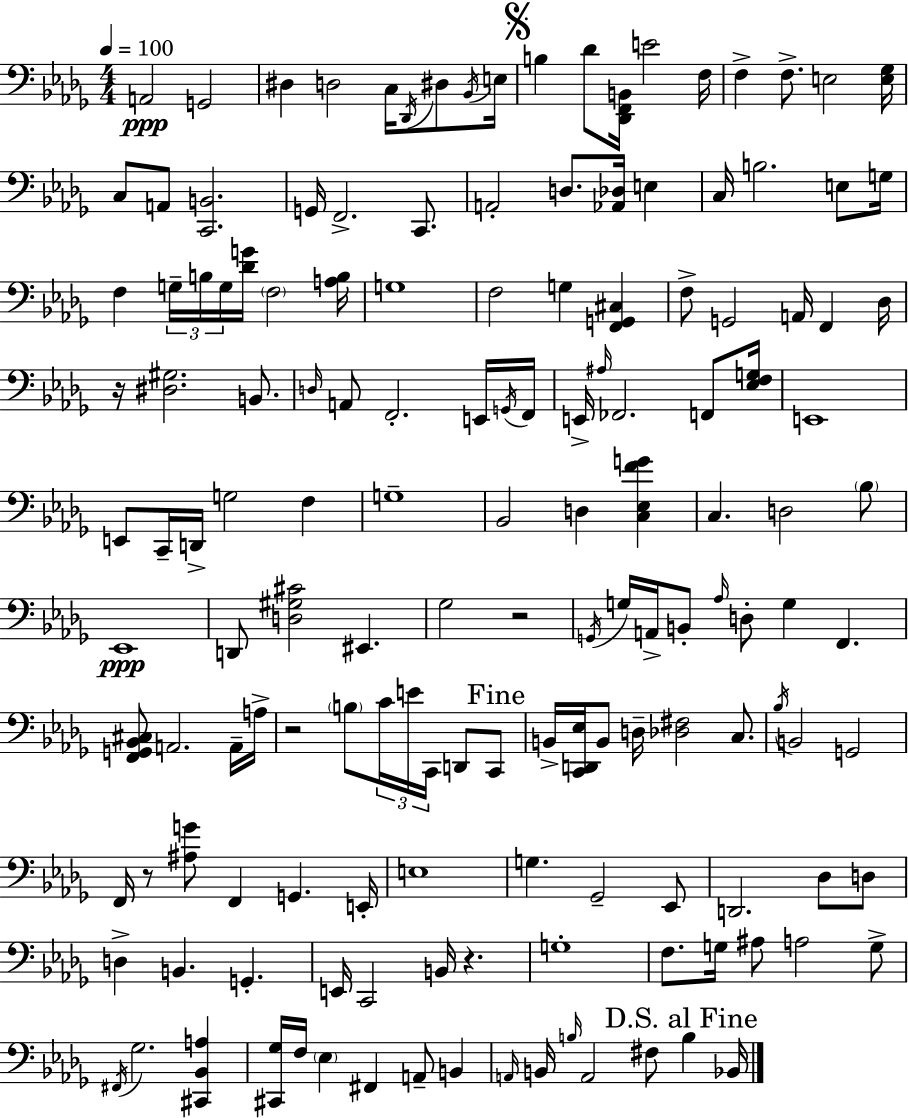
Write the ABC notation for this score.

X:1
T:
M:4/4
L:1/8
Q:1/4=100
K:Bbm clef=bass
!ppp!=A,,4 =G,,4 | ^D,2 =D,4 C,/2 {/_D,,/2} ^D, {/B,,/2} =E,/2 !segno!| =B,2 D [D,,F,,=B,,]/2 =E4 F,/2 | !accent!F,2 !accent!F,3/2 =E,4 [=E,G,]/2 |
C, =A,, [C,,=B,,]6 | =G,,/2 !accent!F,,6 C,,3/2 | .=A,,4 =D,3/2 [_A,,_D,]/2 =E,2 | C,/2 =B,6 =E, =G,/2 |
F,2 (3!tenuto!=G,/2 =B,/2 =G,/2 [D=G]/2 F,4 [=A,=B,]/2 | =G,8 | F,4 =G,2 [F,,=G,,^C,]2 | !accent!F, =G,,4 =A,,/2 F,,2 D,/2 |
z/2 [^D,^G,]6 =B,,3/2 | {=D,/2} =A,, .F,,6 =E,,/2 {/=G,,/2} F,,/2 | !accent!=E,,/2 {^A,/2} _F,,6 =F,, [_E,=F,=G,]/2 | =E,,8 |
=E,, !tenuto!C,,/2 !accent!=D,,/2 =G,4 F,2 | !tenuto!=G,8 | B,,4 =D,2 [C,E,F=G]2 | C,3 =D,4 B, |
!ppp!E,,8 | =D,, [=D,^G,^C]4 ^E,,3 | G,4 z4 | {/=G,,/2} =G,/2 !accent!=A,,/2 .=B,, {_A,/2} .=D, =G,2 F,,3 |
[F,,=G,,B,,^C,] =A,,6 !tenuto!=A,,/2 !accent!=A,/2 | z4 =B, (3C/2 =E/2 C,,/2 =D,, C,, "^Fine"| !accent!=B,,/2 [C,,=D,,E,]/2 =B,, !tenuto!=D,/2 [_D,^F,]4 C,3/2 | {/B,/2} =B,,4 =G,,4 |
F,,/2 z [^A,=G] F,,2 =G,,3 .=E,,/2 | =E,8 | =G,3 !tenuto!_G,,4 E,, | =D,,6 _D, =D, |
!accent!=D,2 =B,,3 .=G,,3 | =E,,/2 C,,4 =B,,/2 z3 | .=G,8 | F,3/2 =G,/2 ^A, =A,4 !accent!=G, |
{/^F,,/2} G,6 [^C,,B,,=A,]2 | [^C,,G,]/2 F,/2 E,2 ^F,,2 !tenuto!=A,, =B,,2 | {=A,,/2} =B,,/2 {=B,/2} =A,,4 ^F, =B,2 _B,,/2 "^D.S. al Fine"|]